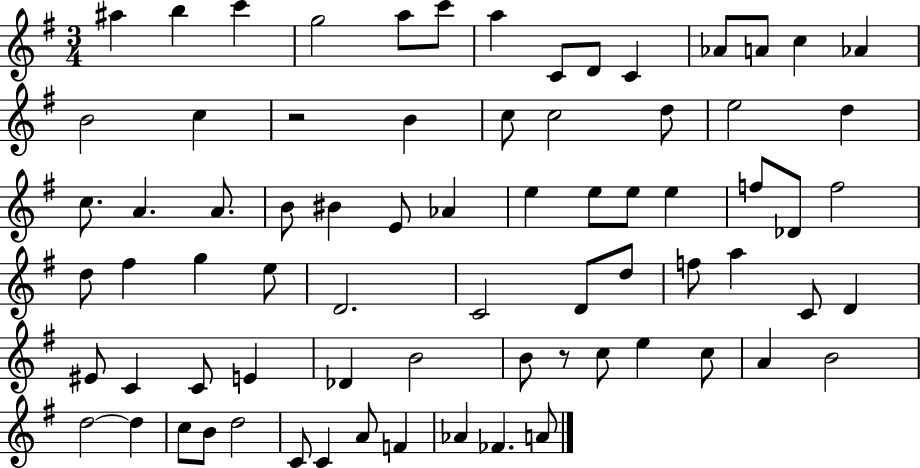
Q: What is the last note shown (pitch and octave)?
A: A4